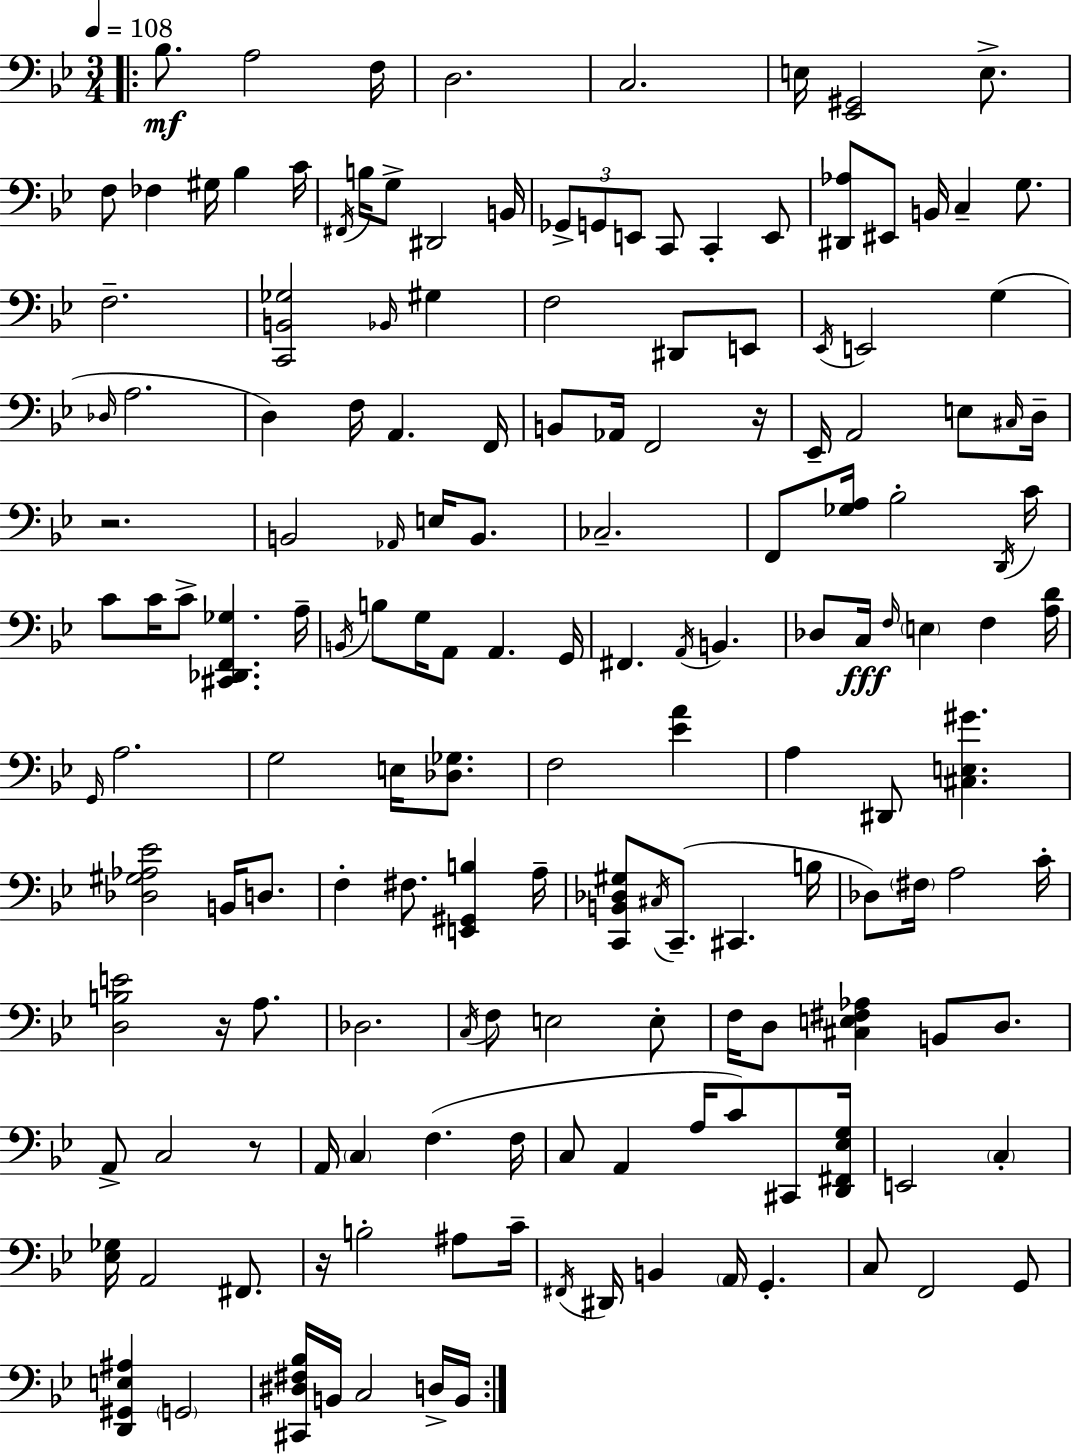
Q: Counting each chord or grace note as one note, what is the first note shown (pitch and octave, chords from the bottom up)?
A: Bb3